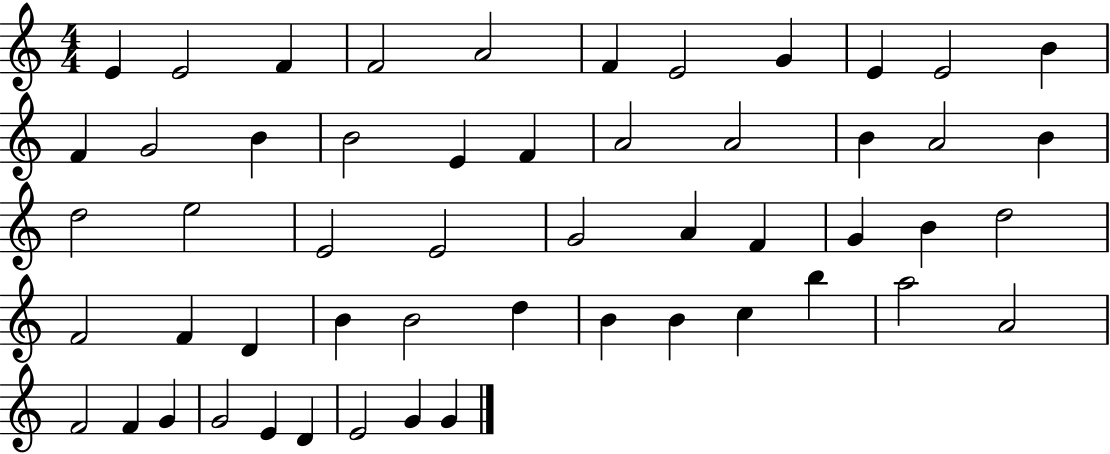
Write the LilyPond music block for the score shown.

{
  \clef treble
  \numericTimeSignature
  \time 4/4
  \key c \major
  e'4 e'2 f'4 | f'2 a'2 | f'4 e'2 g'4 | e'4 e'2 b'4 | \break f'4 g'2 b'4 | b'2 e'4 f'4 | a'2 a'2 | b'4 a'2 b'4 | \break d''2 e''2 | e'2 e'2 | g'2 a'4 f'4 | g'4 b'4 d''2 | \break f'2 f'4 d'4 | b'4 b'2 d''4 | b'4 b'4 c''4 b''4 | a''2 a'2 | \break f'2 f'4 g'4 | g'2 e'4 d'4 | e'2 g'4 g'4 | \bar "|."
}